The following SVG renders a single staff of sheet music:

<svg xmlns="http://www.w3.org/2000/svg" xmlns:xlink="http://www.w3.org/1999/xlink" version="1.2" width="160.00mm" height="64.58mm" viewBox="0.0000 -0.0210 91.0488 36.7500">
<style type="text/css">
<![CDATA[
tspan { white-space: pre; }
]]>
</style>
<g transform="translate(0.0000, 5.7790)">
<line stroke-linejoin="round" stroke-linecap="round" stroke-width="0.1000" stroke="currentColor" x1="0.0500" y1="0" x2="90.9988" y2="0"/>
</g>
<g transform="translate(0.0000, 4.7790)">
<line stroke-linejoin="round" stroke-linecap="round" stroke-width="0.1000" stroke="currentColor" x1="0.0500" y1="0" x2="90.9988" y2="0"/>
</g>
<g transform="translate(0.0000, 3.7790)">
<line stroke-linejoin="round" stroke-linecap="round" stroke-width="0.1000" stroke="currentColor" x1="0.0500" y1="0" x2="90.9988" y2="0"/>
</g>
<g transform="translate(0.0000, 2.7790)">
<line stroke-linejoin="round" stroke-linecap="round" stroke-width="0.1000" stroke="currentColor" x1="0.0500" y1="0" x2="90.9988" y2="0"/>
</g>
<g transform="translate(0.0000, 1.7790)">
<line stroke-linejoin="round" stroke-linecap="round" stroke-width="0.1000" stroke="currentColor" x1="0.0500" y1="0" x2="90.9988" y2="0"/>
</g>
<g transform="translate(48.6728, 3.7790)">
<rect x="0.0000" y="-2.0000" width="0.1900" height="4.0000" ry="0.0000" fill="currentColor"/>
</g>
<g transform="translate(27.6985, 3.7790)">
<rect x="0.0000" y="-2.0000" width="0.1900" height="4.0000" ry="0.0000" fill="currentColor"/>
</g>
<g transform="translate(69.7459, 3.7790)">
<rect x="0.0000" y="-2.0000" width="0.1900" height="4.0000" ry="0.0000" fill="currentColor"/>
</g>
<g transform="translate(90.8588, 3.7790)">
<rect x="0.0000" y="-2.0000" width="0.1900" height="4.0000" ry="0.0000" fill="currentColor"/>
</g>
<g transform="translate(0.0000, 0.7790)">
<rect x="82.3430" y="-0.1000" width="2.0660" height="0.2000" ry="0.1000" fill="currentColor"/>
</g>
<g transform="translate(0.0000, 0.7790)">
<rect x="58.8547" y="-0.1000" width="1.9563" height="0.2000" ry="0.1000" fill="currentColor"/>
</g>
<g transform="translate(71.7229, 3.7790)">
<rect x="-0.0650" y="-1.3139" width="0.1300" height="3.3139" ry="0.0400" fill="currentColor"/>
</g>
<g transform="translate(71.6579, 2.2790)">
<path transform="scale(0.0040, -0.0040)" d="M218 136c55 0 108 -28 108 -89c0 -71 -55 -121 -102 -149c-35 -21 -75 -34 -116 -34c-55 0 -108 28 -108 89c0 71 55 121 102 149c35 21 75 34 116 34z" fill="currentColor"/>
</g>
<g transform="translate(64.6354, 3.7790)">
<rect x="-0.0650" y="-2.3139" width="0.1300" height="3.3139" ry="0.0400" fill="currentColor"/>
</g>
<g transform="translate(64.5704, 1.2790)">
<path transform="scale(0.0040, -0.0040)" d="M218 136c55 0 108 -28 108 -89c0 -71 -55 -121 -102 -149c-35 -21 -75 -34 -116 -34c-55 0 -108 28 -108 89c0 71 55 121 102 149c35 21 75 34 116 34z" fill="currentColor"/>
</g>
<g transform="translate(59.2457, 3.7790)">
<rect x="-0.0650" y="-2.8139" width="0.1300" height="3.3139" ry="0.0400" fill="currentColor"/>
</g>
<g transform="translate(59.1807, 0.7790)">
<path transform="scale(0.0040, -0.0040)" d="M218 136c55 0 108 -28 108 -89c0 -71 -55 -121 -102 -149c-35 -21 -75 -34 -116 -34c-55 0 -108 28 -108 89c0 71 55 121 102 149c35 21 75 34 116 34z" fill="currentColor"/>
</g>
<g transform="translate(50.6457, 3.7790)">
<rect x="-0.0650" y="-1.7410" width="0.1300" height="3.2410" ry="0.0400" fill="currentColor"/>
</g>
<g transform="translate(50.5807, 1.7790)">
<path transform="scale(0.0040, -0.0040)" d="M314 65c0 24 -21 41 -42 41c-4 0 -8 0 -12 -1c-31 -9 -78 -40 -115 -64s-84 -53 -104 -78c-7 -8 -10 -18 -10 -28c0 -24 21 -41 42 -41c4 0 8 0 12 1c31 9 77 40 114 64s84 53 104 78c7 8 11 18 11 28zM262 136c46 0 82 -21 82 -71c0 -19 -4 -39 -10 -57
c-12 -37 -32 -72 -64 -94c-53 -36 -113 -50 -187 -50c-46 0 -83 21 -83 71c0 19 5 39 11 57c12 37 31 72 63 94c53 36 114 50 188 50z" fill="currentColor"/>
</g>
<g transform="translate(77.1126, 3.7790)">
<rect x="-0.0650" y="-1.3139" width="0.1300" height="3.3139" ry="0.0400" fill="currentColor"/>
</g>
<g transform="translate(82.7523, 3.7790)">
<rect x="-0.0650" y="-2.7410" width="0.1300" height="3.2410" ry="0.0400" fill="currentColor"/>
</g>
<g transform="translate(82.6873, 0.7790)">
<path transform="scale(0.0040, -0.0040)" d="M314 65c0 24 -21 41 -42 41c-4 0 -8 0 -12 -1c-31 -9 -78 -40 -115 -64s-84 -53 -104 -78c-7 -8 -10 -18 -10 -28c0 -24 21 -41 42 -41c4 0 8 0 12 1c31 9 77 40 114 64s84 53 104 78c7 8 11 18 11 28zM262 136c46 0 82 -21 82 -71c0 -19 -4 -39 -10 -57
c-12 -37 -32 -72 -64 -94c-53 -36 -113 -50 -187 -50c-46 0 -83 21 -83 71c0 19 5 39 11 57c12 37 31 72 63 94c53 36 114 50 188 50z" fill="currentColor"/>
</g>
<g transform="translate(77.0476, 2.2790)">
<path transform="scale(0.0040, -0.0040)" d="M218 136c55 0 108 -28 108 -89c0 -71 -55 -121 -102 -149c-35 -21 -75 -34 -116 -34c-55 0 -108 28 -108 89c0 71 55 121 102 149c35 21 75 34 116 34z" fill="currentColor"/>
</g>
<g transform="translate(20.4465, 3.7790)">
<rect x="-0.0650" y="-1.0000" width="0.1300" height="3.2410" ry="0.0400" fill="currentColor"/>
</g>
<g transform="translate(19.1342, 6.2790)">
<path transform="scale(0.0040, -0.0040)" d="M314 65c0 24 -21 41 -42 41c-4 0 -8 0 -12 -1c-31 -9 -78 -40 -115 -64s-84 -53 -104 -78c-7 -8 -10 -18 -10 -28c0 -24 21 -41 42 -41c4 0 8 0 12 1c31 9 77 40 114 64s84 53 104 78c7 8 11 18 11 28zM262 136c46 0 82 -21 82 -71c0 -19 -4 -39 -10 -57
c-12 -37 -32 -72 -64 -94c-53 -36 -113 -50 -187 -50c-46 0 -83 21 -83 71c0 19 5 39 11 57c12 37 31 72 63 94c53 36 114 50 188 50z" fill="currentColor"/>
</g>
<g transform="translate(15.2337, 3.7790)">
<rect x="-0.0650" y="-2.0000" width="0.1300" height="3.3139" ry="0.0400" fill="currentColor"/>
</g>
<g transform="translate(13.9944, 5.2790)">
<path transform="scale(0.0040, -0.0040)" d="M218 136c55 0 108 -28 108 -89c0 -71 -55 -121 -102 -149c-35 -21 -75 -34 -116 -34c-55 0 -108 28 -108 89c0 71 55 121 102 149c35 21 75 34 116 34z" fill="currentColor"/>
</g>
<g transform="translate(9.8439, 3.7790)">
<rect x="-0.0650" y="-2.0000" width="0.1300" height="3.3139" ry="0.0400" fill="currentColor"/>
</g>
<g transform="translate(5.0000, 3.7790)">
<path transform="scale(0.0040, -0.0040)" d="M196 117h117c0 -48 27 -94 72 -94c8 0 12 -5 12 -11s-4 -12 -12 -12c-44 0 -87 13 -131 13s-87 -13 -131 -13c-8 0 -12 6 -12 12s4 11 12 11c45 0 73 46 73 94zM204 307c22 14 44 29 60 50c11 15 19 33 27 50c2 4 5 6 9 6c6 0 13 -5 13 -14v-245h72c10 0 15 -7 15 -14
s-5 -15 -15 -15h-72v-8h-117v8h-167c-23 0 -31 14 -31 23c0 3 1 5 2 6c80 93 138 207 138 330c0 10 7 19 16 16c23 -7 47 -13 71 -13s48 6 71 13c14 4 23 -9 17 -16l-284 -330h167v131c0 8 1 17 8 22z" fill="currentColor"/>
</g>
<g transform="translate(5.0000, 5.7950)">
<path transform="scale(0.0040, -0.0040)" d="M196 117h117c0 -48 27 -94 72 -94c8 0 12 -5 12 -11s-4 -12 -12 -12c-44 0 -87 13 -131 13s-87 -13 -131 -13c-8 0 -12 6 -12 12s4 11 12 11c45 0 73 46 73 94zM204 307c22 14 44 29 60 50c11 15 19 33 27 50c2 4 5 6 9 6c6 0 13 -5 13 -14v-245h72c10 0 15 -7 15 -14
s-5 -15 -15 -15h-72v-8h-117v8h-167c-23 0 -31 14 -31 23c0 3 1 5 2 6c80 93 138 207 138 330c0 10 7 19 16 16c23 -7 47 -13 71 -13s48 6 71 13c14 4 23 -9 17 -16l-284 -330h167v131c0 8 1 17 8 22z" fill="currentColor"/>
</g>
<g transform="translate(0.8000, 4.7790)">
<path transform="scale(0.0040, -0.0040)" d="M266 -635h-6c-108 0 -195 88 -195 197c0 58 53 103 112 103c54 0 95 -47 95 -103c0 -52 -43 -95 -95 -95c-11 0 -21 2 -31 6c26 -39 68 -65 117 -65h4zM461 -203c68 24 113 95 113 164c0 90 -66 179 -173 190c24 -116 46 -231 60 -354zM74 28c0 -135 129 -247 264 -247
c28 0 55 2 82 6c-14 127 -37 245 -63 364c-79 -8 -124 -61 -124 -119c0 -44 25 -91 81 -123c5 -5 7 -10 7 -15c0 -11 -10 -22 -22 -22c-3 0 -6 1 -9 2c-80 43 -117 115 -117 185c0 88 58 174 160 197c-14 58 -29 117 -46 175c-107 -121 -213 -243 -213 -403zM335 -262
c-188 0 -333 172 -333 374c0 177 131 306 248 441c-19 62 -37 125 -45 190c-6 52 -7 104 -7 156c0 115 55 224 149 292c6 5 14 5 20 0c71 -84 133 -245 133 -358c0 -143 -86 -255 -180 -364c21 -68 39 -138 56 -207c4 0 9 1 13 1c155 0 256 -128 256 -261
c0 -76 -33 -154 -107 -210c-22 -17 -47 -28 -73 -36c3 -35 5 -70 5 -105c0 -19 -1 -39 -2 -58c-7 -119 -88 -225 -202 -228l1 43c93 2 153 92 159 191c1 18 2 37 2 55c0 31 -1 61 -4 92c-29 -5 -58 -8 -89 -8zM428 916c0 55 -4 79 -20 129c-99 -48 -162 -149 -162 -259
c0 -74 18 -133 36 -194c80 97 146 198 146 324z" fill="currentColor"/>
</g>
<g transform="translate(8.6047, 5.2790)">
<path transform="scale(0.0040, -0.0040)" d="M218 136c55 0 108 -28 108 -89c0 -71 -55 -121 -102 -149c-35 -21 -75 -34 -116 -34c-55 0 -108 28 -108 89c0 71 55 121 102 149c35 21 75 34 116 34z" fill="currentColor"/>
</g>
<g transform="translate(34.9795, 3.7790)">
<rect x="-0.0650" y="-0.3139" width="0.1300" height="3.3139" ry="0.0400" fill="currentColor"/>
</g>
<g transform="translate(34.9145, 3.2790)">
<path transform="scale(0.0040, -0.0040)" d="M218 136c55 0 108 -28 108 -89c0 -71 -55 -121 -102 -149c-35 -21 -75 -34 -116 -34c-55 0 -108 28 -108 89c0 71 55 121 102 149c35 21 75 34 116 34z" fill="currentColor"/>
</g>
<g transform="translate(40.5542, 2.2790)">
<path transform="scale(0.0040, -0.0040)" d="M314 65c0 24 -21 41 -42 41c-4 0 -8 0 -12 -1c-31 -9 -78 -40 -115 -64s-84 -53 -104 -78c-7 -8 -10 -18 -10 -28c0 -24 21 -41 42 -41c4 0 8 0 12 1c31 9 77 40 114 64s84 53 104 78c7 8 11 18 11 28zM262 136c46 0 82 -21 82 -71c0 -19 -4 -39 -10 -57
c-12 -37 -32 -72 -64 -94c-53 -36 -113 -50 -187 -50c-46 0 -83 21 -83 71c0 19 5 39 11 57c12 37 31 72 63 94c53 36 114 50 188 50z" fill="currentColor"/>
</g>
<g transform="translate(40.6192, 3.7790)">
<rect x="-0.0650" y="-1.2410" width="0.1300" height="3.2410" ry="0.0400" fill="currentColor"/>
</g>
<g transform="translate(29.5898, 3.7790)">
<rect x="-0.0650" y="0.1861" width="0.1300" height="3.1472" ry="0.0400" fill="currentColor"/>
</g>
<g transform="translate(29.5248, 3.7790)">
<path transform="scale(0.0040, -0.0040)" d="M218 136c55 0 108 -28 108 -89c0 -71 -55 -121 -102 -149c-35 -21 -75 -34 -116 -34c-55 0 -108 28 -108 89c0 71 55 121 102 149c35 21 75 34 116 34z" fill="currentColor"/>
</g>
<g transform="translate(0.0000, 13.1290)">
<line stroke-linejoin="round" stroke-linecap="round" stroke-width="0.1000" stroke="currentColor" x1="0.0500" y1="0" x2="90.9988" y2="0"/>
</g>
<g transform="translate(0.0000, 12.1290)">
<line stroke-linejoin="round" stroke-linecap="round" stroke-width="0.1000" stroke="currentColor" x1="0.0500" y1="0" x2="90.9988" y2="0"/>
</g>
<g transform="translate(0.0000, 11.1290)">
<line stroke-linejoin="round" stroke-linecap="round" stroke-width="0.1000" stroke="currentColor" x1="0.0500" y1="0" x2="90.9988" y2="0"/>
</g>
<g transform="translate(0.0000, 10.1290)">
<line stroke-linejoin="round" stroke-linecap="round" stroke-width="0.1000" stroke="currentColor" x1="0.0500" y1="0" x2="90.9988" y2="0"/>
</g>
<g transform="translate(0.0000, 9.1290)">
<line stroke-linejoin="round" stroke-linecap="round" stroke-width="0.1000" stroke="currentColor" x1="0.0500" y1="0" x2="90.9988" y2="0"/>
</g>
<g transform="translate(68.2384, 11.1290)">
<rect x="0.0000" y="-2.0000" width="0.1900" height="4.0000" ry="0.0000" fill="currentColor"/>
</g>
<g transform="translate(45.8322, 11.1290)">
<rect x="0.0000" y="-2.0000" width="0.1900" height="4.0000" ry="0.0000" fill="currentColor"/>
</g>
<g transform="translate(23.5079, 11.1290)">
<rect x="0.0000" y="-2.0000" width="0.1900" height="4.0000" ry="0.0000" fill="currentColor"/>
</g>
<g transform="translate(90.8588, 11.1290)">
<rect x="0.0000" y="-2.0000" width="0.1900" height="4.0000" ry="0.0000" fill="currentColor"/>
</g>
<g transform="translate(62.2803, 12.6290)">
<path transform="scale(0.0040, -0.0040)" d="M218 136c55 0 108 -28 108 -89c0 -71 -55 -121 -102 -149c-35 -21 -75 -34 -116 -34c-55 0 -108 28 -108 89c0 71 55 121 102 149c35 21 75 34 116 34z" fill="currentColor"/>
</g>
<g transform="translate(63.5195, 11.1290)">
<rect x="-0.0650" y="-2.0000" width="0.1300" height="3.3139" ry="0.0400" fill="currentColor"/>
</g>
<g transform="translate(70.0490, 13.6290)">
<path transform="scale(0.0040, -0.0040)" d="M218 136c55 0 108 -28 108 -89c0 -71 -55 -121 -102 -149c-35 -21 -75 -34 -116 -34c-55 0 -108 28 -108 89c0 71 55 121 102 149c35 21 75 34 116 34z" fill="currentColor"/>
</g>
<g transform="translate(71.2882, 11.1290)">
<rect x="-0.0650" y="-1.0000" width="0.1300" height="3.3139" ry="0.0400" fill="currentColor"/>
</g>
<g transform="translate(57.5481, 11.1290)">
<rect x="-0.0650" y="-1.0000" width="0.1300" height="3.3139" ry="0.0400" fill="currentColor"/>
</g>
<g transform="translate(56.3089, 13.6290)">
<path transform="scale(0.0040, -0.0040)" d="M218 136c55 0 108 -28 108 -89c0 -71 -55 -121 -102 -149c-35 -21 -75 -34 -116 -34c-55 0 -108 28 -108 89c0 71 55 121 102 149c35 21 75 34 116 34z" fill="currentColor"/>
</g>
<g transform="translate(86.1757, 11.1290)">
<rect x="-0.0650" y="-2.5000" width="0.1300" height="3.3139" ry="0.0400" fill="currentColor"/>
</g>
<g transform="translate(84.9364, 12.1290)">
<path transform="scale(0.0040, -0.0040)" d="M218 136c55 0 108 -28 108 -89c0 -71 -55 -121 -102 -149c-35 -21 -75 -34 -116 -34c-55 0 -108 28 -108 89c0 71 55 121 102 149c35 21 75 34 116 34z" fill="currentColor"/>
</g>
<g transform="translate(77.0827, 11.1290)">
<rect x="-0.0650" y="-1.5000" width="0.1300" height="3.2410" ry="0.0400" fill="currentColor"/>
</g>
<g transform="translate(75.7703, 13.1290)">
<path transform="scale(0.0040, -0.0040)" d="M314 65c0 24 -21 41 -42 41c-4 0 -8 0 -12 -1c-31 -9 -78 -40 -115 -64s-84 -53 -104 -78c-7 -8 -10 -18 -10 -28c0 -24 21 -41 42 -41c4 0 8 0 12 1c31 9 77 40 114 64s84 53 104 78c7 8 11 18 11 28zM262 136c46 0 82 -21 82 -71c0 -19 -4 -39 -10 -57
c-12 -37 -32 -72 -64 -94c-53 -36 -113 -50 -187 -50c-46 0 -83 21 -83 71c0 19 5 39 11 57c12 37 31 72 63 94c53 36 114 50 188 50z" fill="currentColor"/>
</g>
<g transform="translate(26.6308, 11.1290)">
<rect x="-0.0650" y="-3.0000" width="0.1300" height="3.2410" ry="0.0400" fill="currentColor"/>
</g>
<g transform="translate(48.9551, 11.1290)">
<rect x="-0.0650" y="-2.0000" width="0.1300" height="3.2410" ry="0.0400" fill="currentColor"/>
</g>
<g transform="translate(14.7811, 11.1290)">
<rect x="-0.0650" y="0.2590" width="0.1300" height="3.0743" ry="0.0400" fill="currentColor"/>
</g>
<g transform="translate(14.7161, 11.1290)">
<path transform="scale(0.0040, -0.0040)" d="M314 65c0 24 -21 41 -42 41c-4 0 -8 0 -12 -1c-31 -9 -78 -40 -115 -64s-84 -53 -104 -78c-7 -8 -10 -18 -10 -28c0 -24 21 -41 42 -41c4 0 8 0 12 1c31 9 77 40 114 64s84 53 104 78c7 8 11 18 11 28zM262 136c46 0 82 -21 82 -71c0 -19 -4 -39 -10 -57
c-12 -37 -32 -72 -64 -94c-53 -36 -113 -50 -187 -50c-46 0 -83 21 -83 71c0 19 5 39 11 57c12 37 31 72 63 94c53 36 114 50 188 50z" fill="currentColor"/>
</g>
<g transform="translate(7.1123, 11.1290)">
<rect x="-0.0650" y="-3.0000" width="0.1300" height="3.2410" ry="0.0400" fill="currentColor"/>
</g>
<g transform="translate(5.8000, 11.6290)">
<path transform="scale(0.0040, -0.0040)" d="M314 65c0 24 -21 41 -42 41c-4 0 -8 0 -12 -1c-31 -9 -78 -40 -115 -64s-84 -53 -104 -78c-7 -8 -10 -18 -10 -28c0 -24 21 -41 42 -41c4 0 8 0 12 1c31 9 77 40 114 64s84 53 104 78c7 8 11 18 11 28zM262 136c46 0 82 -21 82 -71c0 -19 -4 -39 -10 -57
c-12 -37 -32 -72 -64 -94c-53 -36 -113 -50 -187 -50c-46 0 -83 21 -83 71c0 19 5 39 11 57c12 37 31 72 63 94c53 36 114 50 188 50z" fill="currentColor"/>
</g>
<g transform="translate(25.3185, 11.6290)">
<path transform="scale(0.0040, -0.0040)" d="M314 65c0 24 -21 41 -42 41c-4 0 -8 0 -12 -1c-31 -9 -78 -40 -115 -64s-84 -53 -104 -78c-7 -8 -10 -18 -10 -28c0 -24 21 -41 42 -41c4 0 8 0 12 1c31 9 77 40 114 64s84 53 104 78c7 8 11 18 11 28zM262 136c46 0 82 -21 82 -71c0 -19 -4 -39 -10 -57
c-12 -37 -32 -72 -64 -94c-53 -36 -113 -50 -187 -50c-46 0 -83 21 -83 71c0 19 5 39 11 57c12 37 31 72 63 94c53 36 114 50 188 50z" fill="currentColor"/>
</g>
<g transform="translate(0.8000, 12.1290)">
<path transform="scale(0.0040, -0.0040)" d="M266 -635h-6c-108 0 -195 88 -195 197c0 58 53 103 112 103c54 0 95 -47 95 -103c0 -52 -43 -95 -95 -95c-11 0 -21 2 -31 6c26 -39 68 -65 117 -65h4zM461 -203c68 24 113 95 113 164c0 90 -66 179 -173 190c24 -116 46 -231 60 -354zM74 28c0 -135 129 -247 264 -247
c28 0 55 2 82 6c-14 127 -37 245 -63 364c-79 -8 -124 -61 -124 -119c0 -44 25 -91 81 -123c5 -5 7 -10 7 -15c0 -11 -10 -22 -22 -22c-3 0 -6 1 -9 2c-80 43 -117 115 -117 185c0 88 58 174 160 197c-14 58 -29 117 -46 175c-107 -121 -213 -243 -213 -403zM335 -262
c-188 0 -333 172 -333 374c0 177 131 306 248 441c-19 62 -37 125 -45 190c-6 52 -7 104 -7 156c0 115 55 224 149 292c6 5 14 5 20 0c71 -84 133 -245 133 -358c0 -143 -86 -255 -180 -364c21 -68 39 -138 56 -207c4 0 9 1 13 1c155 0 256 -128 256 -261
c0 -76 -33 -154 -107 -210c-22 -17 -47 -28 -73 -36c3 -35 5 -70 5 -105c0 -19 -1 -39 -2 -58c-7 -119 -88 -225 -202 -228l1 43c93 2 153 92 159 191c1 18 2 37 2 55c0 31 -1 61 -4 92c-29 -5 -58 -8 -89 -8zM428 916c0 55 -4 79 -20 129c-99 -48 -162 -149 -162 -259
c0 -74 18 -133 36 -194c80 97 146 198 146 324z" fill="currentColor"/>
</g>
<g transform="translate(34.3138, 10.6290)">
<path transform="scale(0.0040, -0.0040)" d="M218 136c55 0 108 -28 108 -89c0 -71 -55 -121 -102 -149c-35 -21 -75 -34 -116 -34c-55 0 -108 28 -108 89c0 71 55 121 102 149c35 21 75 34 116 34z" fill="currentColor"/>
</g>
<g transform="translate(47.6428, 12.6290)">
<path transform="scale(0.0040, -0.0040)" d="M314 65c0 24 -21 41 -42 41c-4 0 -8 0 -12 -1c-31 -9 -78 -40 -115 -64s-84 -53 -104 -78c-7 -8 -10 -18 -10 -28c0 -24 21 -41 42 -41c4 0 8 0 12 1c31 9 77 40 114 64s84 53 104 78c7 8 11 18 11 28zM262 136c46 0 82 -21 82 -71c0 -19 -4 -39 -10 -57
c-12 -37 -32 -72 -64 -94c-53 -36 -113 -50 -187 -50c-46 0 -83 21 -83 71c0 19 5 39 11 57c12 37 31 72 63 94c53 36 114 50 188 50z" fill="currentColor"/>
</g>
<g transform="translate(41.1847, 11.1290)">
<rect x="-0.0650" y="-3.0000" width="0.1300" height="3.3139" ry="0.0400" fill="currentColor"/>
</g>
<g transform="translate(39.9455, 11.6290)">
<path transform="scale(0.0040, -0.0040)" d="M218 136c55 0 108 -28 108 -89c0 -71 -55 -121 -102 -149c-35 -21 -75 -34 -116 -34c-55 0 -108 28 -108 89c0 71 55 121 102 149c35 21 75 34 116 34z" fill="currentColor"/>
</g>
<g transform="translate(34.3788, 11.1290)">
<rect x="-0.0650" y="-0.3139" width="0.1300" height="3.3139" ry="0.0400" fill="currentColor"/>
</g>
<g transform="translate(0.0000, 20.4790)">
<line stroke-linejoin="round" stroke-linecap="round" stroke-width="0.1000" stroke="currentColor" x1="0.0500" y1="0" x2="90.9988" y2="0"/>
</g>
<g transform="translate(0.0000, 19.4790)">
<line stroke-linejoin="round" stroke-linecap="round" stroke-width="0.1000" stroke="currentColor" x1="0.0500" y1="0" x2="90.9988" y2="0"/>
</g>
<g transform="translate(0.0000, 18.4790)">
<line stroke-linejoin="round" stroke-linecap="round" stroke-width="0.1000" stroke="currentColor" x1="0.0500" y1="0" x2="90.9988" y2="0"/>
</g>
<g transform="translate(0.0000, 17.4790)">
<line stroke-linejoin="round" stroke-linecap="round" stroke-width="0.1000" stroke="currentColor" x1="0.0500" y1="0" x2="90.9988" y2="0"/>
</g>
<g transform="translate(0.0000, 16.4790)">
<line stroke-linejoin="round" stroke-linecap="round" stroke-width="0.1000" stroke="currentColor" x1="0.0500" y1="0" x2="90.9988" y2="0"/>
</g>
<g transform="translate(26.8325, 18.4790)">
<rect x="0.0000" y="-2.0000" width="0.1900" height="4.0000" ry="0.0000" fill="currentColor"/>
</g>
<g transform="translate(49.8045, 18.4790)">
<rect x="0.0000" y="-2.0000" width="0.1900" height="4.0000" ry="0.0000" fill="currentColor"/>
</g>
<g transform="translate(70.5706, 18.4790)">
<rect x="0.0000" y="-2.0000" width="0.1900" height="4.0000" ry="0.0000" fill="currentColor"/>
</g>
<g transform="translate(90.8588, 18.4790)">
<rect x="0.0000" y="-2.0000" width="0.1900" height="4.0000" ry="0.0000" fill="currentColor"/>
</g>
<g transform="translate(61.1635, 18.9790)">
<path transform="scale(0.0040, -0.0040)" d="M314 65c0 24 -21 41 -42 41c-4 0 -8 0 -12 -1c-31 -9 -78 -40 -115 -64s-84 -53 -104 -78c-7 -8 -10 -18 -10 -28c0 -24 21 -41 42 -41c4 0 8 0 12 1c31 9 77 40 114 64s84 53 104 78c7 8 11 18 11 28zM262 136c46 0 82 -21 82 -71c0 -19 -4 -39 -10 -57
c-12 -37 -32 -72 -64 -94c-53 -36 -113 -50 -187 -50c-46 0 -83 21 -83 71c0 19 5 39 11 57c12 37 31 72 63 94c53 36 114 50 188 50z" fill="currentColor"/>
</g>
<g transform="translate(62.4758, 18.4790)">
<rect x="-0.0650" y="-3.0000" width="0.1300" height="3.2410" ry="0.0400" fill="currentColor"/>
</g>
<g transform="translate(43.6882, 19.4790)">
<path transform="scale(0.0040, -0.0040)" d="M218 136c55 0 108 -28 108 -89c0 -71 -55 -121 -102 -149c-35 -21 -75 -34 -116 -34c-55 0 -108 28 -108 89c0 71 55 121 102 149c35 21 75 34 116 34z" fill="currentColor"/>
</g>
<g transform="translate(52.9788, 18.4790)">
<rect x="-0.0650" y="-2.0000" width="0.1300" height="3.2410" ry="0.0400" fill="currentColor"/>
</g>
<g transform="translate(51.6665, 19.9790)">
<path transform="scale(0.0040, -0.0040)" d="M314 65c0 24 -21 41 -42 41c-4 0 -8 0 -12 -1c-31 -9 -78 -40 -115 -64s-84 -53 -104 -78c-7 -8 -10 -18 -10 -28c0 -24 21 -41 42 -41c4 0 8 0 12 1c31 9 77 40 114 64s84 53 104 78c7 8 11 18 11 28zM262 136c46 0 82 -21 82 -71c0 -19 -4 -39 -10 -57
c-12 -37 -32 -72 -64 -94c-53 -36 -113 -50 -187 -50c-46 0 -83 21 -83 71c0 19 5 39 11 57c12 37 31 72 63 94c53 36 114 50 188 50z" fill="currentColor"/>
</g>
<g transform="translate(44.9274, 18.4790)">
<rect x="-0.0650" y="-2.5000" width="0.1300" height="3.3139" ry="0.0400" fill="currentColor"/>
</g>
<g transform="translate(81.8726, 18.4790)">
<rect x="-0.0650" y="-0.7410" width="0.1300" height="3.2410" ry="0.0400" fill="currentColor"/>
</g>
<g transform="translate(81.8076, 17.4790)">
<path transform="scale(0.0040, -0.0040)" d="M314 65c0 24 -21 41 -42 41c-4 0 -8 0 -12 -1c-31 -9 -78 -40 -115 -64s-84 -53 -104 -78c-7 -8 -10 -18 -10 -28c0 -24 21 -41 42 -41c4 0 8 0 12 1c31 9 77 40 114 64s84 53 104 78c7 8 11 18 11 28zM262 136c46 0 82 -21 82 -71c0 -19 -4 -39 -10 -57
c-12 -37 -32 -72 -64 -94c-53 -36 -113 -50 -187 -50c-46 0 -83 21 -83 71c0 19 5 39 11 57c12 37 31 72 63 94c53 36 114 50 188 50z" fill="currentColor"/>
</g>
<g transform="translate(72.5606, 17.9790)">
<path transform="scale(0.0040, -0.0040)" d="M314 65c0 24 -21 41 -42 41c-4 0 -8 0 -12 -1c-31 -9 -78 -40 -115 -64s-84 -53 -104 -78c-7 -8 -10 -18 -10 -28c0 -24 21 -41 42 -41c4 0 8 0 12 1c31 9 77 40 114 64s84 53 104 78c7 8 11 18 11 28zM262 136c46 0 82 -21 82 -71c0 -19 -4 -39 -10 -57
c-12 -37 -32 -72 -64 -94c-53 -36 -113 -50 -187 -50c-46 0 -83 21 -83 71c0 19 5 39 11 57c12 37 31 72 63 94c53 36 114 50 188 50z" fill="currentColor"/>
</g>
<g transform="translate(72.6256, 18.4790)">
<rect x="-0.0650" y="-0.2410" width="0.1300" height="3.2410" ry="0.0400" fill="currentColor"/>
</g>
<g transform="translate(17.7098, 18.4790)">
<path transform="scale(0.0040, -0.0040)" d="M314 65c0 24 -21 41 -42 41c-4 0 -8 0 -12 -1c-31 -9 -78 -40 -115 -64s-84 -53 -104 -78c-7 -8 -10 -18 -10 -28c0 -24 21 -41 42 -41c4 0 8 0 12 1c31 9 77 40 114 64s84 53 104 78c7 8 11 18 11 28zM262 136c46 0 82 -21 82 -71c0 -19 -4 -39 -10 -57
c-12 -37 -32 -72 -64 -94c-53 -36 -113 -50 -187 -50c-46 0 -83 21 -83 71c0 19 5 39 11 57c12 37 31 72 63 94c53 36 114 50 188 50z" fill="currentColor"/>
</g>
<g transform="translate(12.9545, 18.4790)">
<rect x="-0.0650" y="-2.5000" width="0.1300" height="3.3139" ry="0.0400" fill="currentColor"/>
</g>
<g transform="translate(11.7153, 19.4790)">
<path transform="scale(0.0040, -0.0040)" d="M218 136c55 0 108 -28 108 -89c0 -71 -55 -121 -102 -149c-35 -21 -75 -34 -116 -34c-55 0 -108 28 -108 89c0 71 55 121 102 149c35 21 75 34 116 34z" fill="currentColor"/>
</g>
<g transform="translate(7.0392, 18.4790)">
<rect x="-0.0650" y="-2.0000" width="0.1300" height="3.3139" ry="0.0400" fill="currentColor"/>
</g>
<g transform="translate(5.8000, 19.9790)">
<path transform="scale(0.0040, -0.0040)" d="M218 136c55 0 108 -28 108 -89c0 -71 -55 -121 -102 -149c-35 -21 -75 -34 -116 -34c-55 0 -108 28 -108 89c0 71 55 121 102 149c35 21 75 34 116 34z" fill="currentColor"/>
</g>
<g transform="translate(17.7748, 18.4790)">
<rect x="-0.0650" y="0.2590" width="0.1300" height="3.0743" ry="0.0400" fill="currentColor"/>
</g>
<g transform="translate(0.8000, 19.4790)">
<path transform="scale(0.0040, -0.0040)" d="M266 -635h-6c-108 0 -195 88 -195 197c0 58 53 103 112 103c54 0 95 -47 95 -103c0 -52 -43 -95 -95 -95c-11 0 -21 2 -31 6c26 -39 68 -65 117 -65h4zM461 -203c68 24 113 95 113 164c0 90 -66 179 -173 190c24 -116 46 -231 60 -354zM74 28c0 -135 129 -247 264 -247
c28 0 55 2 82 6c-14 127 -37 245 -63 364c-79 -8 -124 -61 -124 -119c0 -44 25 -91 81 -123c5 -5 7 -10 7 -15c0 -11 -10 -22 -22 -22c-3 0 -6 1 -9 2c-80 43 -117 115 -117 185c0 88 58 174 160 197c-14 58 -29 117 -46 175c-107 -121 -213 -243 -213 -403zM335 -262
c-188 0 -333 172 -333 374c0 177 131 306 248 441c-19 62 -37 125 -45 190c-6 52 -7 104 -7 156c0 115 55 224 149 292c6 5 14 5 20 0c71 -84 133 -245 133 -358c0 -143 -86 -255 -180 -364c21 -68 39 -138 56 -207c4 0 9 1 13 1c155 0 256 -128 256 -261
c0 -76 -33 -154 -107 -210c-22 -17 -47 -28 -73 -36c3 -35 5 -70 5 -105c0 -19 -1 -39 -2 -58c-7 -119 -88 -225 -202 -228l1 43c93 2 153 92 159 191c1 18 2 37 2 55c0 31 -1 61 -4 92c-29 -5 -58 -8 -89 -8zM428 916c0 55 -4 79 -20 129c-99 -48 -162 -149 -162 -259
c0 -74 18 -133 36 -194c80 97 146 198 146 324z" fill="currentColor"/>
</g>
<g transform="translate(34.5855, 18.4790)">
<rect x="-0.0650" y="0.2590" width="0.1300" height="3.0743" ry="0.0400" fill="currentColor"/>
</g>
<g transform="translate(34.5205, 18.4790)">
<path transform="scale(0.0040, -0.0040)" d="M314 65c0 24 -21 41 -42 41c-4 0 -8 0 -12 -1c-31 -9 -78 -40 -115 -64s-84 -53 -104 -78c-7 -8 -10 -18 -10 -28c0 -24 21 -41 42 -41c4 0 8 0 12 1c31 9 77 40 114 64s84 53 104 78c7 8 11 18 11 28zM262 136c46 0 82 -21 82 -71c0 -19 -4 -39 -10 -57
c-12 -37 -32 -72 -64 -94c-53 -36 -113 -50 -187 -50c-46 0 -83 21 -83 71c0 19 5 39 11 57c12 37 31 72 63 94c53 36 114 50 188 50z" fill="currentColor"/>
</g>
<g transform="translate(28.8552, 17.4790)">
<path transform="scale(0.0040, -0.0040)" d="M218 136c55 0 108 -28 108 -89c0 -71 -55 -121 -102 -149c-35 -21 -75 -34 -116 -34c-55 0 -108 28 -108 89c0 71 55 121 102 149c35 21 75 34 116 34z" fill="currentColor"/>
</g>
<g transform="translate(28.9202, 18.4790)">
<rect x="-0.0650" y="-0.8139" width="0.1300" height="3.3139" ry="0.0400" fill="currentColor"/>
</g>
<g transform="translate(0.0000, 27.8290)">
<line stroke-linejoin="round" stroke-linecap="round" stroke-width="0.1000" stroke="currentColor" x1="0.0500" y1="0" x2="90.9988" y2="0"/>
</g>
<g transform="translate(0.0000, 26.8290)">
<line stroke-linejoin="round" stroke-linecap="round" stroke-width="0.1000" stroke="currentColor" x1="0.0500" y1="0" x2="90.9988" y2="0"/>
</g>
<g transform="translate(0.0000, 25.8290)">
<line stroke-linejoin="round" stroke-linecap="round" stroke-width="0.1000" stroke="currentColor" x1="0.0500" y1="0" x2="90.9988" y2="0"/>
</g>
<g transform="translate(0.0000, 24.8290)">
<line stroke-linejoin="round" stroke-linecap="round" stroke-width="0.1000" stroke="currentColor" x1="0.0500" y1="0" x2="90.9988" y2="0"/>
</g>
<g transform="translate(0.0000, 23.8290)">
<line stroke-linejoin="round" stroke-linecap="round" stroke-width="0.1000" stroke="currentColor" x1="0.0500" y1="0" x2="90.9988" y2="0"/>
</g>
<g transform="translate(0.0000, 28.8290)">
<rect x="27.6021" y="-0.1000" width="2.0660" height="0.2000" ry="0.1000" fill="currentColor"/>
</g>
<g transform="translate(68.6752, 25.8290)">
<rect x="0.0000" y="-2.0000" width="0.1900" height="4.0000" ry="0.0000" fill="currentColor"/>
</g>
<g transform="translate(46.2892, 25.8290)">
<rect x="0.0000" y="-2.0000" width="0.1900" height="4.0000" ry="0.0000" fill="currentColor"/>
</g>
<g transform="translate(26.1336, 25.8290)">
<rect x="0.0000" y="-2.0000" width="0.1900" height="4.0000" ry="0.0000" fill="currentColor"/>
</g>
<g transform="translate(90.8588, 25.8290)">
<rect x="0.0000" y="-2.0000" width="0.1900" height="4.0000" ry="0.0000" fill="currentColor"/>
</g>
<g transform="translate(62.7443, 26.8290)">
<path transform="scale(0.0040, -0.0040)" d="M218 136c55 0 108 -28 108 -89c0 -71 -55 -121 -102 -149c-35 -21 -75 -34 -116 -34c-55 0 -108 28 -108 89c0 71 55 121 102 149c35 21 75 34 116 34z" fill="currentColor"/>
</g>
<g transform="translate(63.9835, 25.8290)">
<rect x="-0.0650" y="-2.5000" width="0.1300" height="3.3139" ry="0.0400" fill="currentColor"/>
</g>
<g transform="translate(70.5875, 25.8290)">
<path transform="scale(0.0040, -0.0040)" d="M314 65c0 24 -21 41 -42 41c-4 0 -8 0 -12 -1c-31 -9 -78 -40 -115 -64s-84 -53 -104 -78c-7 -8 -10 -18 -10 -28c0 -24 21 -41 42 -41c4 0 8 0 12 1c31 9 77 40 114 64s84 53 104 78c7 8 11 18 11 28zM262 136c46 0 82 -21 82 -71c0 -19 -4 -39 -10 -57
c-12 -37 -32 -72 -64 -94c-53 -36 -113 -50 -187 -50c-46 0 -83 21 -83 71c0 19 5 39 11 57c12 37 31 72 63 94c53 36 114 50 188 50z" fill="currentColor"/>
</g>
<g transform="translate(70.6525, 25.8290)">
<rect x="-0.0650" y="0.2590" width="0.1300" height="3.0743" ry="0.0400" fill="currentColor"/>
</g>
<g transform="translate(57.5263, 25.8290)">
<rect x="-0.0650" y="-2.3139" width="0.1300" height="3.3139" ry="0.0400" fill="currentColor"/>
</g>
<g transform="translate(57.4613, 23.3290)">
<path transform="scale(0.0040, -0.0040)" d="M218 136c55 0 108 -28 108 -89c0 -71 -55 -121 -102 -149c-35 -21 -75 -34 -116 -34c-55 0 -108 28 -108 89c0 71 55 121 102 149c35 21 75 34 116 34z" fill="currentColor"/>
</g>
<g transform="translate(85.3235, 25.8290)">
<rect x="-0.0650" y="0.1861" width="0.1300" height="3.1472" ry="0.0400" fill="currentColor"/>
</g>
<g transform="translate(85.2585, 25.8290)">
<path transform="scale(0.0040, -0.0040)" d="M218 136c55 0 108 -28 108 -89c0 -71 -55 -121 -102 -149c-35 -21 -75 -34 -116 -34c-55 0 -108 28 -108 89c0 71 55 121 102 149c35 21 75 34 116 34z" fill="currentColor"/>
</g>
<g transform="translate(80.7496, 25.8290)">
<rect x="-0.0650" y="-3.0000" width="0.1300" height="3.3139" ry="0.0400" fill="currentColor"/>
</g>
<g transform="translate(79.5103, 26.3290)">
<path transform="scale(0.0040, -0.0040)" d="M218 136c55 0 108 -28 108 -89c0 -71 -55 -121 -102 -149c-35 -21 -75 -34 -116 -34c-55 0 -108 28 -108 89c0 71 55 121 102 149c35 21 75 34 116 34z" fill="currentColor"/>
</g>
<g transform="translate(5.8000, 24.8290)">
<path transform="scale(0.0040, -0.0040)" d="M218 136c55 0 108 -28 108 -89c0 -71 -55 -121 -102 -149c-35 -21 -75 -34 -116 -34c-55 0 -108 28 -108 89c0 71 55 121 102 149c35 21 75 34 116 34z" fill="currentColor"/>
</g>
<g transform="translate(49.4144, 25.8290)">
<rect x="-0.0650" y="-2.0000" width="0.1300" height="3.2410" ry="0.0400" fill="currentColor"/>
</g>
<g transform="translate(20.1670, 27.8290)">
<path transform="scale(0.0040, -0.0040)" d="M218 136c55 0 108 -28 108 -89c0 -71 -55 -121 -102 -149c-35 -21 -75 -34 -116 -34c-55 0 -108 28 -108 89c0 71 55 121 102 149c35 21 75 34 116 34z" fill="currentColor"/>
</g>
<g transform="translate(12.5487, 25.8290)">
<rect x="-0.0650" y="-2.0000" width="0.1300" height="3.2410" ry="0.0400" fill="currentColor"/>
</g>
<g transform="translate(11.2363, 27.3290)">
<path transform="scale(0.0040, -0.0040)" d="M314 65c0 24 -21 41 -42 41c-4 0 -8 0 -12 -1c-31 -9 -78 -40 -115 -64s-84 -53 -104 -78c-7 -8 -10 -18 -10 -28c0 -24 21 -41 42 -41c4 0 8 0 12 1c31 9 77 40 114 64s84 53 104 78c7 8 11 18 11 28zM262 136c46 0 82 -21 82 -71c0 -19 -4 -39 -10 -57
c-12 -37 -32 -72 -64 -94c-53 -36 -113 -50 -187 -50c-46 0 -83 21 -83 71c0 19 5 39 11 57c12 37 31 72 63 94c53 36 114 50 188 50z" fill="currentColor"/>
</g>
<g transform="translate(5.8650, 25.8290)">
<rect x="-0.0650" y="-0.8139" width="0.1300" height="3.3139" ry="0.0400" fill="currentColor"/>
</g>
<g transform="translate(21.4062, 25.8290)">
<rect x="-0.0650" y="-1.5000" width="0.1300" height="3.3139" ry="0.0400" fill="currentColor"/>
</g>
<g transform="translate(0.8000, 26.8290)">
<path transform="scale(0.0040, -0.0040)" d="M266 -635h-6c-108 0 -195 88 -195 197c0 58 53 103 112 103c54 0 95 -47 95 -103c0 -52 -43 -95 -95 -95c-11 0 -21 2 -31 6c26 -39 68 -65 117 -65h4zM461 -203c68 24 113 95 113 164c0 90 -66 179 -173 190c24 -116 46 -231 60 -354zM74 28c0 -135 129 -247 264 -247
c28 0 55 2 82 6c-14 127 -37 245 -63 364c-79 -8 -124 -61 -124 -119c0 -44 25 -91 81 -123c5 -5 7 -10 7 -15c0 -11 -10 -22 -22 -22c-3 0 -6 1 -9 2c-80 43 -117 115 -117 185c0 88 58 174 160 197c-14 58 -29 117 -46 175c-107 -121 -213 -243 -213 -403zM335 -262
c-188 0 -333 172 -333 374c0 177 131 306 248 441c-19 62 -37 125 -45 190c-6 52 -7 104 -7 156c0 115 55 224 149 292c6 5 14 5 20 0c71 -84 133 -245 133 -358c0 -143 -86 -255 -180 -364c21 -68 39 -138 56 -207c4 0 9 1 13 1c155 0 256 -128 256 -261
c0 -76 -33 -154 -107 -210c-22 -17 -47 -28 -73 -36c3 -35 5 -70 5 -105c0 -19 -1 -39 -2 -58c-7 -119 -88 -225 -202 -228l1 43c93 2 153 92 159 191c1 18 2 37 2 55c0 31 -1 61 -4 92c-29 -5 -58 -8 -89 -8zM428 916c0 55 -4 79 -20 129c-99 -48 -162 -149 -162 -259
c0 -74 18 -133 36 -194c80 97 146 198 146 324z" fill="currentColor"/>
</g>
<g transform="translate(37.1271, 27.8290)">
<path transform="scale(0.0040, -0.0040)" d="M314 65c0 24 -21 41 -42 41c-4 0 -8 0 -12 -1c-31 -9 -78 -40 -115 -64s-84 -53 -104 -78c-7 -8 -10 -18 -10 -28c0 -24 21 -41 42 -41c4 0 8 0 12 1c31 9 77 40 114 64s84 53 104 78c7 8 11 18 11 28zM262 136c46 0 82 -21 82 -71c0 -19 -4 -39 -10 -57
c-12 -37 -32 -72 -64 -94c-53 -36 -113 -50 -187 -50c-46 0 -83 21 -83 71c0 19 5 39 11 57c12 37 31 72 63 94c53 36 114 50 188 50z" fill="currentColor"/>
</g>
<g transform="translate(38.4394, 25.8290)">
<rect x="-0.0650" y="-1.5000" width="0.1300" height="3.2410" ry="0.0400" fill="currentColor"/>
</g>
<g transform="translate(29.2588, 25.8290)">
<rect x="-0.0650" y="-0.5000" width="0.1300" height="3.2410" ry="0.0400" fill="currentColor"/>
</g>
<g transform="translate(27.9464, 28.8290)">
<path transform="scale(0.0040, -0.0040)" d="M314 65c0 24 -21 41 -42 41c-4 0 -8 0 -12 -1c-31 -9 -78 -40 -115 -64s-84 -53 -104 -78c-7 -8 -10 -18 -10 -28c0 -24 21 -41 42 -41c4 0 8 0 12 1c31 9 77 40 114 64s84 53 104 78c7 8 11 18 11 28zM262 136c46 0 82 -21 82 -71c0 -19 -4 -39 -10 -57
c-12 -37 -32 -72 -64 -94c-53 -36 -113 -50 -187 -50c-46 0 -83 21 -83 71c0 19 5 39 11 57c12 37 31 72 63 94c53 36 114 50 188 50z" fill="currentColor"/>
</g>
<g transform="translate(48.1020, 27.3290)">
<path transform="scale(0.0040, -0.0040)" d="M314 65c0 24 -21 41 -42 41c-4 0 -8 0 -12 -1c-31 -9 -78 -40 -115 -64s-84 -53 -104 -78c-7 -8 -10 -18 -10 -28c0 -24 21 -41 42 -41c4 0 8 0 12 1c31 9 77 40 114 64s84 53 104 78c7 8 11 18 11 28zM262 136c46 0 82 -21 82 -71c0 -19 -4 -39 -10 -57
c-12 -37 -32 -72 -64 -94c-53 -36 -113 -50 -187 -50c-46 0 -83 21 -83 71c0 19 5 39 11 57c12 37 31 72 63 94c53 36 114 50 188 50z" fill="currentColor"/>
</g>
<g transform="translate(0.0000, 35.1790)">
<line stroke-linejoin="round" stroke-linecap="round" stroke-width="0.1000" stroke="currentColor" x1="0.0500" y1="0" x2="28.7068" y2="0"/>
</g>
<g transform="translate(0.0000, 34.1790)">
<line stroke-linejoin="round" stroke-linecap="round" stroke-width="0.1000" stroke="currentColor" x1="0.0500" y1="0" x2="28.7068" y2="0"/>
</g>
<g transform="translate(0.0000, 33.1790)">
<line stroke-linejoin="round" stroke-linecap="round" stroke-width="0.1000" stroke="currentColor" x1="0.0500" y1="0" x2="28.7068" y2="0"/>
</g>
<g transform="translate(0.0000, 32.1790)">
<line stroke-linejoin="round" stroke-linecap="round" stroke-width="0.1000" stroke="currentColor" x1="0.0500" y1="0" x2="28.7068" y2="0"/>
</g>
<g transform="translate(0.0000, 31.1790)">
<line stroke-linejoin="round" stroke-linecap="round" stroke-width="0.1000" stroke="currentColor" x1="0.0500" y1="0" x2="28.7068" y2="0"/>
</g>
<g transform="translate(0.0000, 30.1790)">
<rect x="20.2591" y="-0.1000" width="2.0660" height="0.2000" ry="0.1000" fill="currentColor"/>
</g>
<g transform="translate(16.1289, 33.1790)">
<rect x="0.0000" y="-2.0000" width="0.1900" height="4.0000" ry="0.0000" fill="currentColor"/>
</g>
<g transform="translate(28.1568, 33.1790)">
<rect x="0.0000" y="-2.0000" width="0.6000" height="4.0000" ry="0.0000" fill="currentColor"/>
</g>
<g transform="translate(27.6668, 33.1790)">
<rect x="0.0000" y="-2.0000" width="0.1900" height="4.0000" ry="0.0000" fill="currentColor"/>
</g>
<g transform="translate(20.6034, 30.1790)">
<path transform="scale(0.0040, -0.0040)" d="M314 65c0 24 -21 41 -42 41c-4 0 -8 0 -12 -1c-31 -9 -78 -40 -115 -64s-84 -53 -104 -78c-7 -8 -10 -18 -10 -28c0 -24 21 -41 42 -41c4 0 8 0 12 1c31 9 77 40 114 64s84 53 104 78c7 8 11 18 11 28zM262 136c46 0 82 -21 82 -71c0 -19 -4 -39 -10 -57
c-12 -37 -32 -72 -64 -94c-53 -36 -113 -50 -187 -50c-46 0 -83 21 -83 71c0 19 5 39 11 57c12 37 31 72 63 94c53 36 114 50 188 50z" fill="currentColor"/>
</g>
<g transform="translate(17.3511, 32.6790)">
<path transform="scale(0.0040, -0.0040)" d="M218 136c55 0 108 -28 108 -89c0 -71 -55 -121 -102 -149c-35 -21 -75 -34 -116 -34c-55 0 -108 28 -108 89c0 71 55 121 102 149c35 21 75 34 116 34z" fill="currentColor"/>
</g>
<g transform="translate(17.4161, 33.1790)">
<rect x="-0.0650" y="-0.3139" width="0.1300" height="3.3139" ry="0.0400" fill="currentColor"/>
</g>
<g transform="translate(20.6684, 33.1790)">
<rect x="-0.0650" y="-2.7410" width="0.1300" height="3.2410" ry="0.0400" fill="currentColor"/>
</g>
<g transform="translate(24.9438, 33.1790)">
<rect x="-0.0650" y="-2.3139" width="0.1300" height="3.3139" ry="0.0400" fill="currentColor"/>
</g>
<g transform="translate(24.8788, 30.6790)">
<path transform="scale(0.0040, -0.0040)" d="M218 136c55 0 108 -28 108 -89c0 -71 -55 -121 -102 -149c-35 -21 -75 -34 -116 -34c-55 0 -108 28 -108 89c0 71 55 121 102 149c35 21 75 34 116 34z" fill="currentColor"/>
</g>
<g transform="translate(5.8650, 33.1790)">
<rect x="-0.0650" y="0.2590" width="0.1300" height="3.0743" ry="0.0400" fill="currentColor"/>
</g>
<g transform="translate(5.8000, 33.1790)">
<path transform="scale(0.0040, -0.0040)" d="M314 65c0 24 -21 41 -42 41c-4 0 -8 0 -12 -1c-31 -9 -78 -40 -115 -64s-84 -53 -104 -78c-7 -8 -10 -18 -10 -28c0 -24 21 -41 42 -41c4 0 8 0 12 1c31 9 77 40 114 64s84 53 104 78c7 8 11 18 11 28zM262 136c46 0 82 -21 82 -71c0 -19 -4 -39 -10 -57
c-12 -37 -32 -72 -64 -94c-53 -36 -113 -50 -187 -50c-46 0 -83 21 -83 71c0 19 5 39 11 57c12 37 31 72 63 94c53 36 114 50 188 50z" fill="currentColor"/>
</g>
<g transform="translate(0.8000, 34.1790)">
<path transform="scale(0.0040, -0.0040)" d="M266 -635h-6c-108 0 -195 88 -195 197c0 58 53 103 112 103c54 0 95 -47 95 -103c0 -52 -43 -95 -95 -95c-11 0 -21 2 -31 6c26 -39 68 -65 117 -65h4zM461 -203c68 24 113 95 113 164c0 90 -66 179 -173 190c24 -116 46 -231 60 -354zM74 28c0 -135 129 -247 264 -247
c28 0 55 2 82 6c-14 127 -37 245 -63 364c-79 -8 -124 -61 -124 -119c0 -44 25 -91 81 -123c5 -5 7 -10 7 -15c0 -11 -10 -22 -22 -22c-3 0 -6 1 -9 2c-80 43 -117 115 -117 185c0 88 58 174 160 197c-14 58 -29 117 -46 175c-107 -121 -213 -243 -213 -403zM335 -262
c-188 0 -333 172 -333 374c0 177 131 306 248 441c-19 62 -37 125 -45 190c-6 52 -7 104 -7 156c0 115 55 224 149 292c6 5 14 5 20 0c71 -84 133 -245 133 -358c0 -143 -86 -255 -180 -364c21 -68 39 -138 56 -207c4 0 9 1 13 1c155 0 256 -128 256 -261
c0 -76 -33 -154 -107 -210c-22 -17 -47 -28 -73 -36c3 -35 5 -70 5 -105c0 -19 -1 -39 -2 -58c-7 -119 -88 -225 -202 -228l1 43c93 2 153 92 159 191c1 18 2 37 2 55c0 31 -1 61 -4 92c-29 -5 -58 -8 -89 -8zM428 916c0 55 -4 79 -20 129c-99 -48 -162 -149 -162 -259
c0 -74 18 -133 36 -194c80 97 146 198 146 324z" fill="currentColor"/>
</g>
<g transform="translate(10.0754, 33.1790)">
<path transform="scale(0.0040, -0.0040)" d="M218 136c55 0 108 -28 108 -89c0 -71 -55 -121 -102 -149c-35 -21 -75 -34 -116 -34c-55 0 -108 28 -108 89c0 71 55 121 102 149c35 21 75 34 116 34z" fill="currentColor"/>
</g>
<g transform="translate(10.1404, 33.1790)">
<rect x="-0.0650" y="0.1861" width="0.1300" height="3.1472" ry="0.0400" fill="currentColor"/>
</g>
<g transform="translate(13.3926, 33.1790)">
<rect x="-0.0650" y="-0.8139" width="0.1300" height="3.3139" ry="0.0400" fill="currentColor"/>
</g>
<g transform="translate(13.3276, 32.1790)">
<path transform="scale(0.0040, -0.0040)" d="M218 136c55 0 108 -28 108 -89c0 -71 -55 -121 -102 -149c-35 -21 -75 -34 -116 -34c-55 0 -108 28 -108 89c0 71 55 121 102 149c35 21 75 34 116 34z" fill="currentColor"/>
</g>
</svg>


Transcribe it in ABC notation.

X:1
T:
M:4/4
L:1/8
K:C
F2 F2 D4 | B2 c2 e4 | f4 a2 g2 | e2 e2 a4 |
A4 B4 | A4 c2 A2 | F4 D2 F2 | D2 E4 G2 |
F2 G2 B4 | d2 B4 G2 | F4 A4 | c4 d4 |
d2 F4 E2 | C4 E4 | F4 g2 G2 | B4 A2 B2 |
B4 B2 d2 | c2 a4 g2 |]